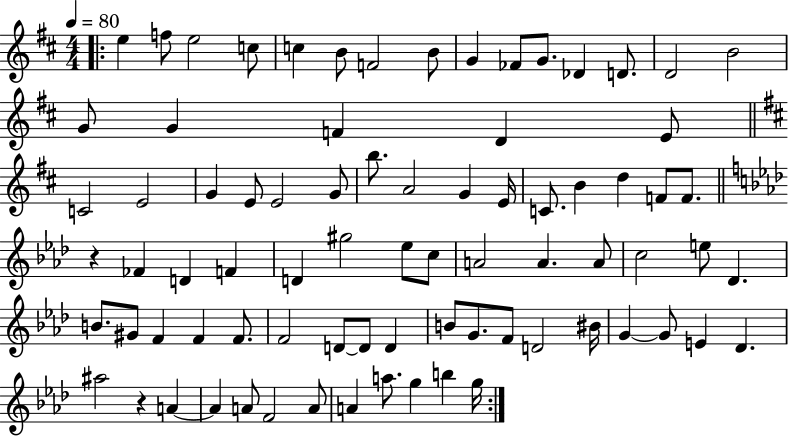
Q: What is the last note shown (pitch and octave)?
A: G5